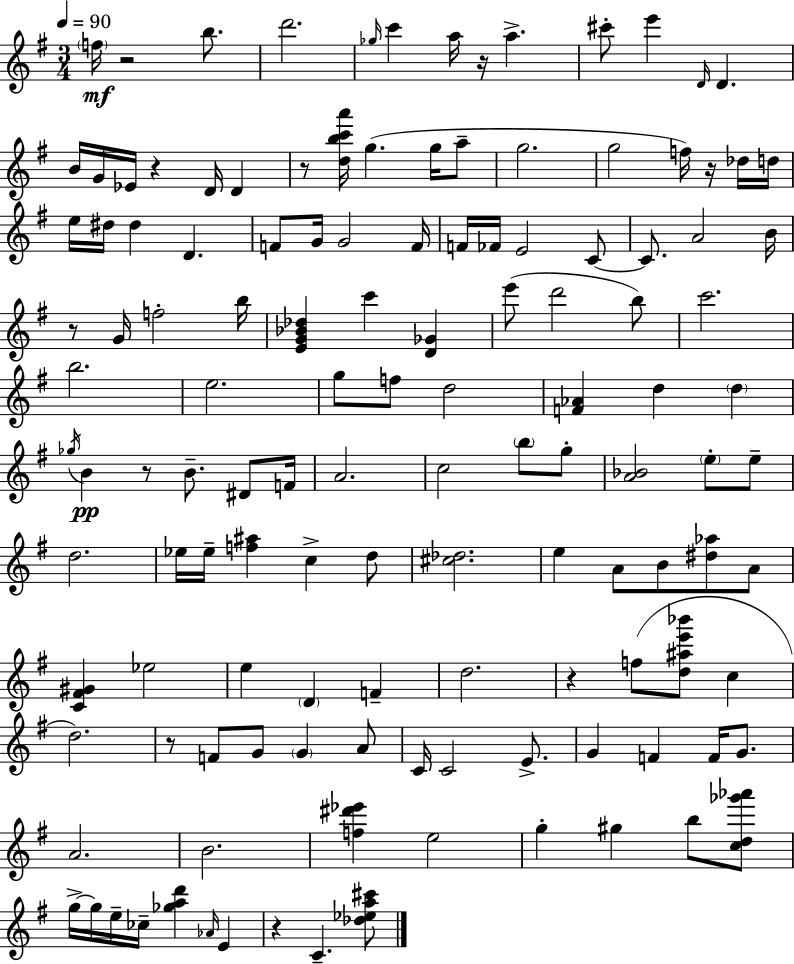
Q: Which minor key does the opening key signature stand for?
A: E minor